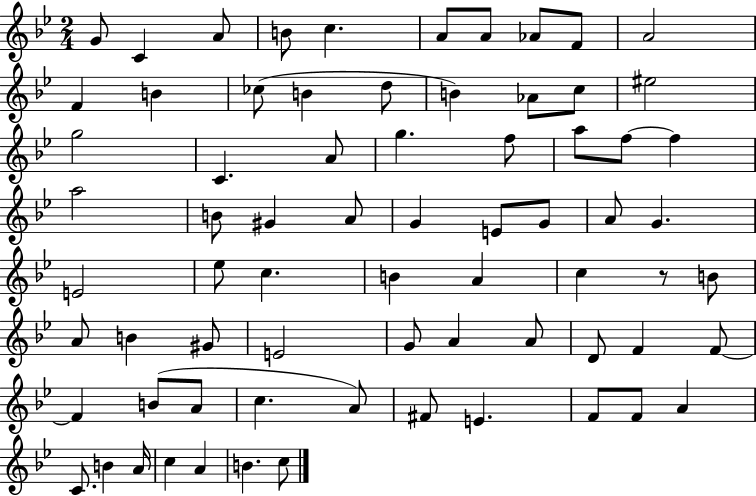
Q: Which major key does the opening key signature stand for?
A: Bb major